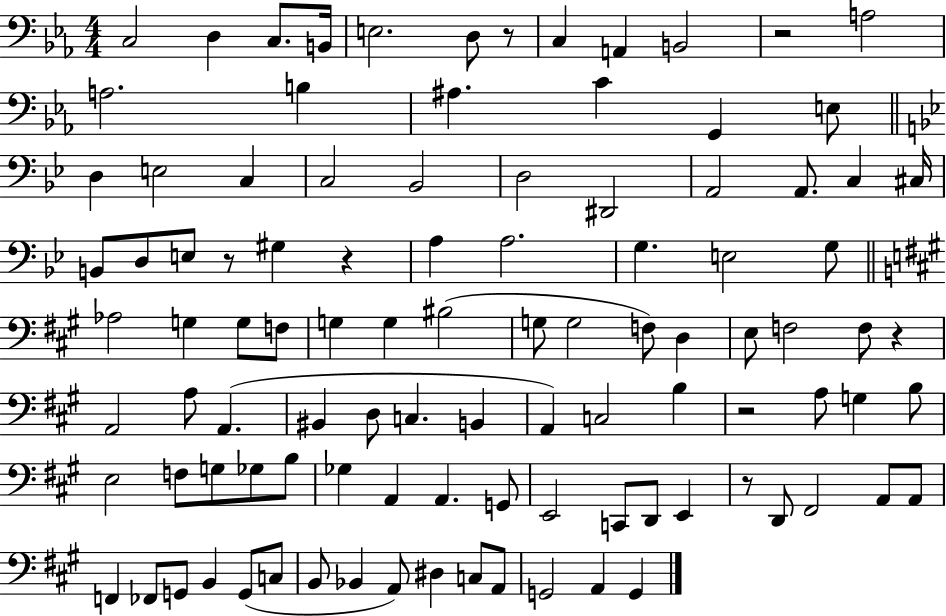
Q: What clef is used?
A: bass